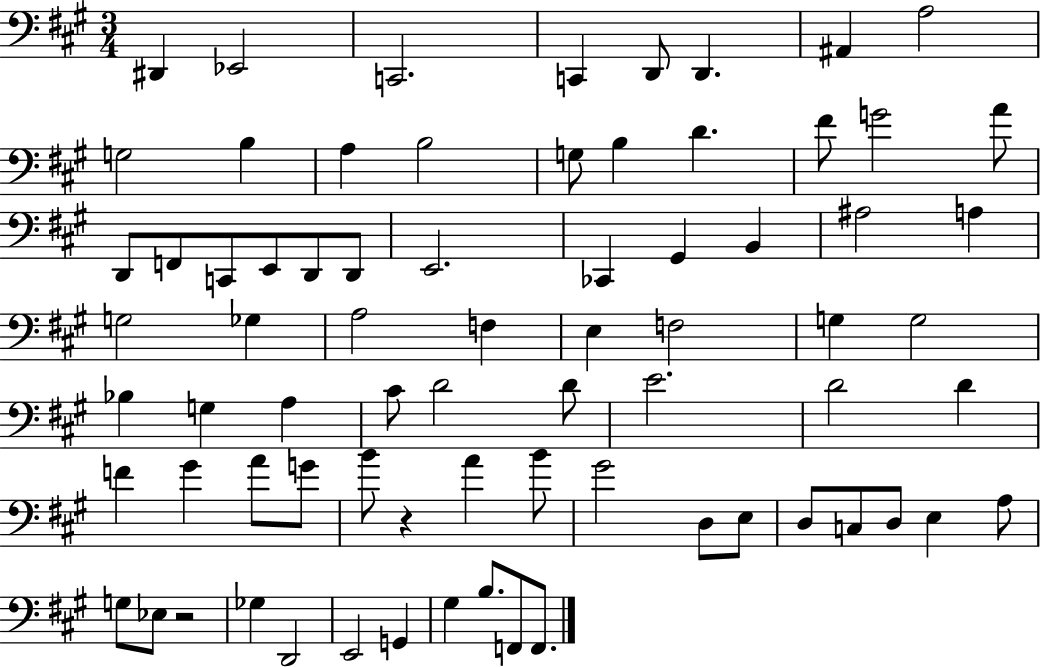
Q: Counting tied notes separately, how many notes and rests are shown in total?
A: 74